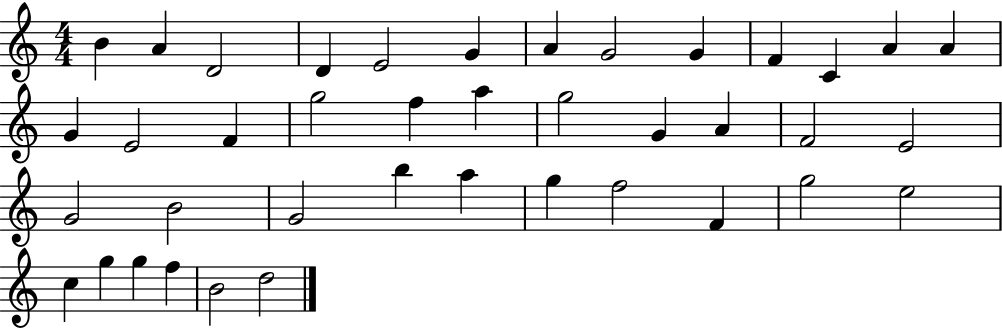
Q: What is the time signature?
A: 4/4